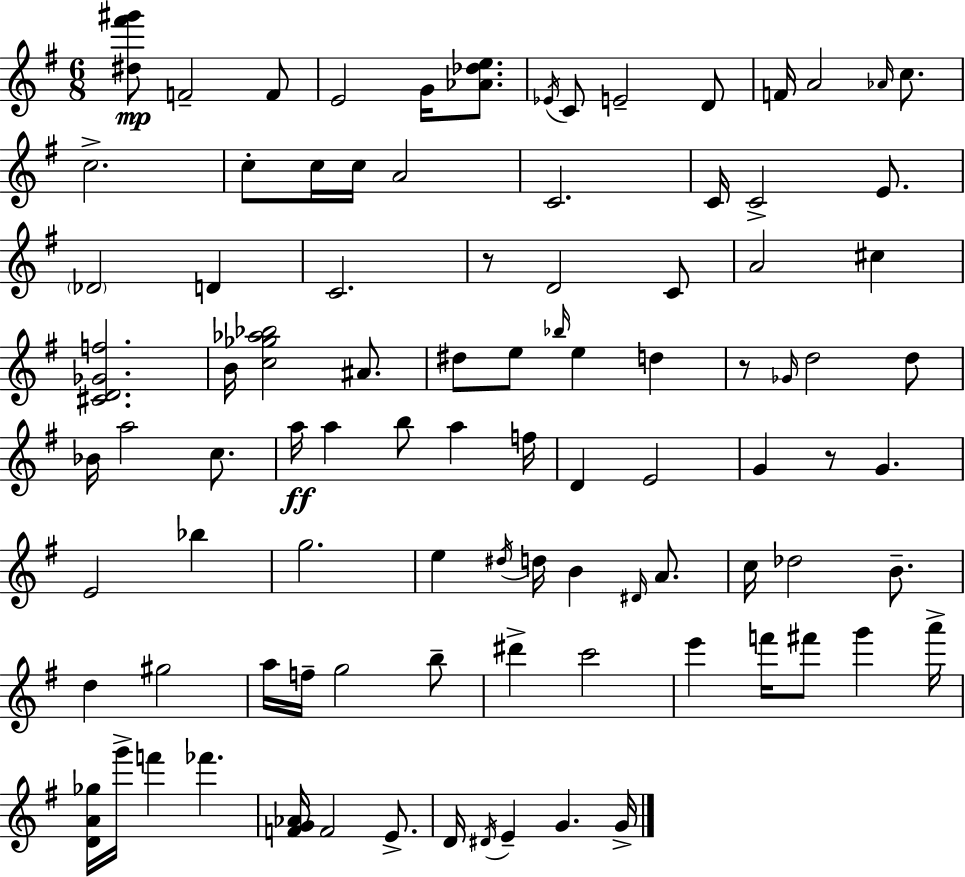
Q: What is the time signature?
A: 6/8